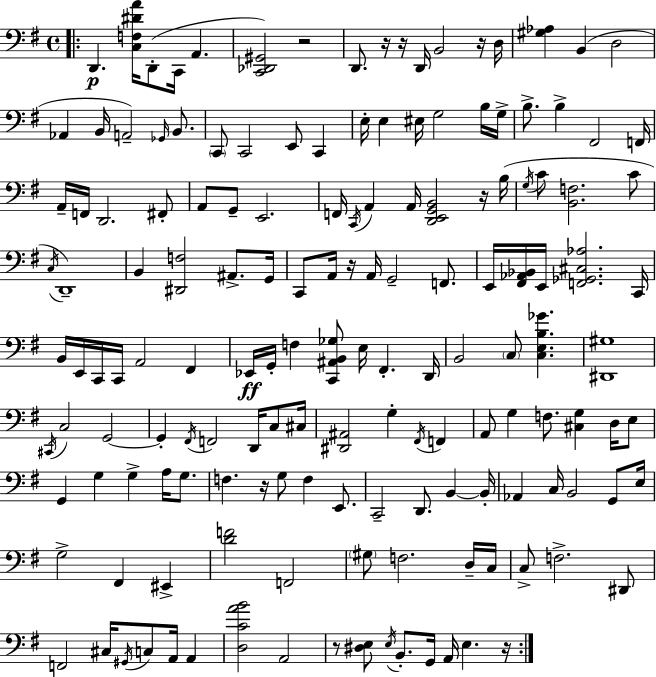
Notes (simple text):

D2/q. [C3,F3,D#4,A4]/s D2/e C2/s A2/q. [C2,Db2,G#2]/h R/h D2/e. R/s R/s D2/s B2/h R/s D3/s [G#3,Ab3]/q B2/q D3/h Ab2/q B2/s A2/h {Gb2/s} B2/e. C2/e C2/h E2/e C2/q E3/s E3/q E#3/s G3/h B3/s G3/s B3/e. B3/q F#2/h F2/s A2/s F2/s D2/h. F#2/e A2/e G2/e E2/h. F2/s {C2/s} A2/q A2/s [D2,E2,G2,B2]/h R/s B3/s {G3/s} C4/e [B2,F3]/h. C4/e {C3/s} D2/w B2/q [D#2,F3]/h A#2/e. G2/s C2/e A2/s R/s A2/s G2/h F2/e. E2/s [F#2,Ab2,Bb2]/s E2/s [F2,Gb2,C#3,Ab3]/h. C2/s B2/s E2/s C2/s C2/s A2/h F#2/q Eb2/s G2/s F3/q [C2,A#2,B2,Gb3]/e E3/s F#2/q. D2/s B2/h C3/e [C3,E3,B3,Gb4]/q. [D#2,G#3]/w {C#2/s} C3/h G2/h G2/q {F#2/s} F2/h D2/s C3/e C#3/s [D#2,A#2]/h G3/q {F#2/s} F2/q A2/e G3/q F3/e. [C#3,G3]/q D3/s E3/e G2/q G3/q G3/q A3/s G3/e. F3/q. R/s G3/e F3/q E2/e. C2/h D2/e. B2/q B2/s Ab2/q C3/s B2/h G2/e E3/s G3/h F#2/q E#2/q [D4,F4]/h F2/h G#3/e F3/h. D3/s C3/s C3/e F3/h. D#2/e F2/h C#3/s {G#2/s} C3/e A2/s A2/q [D3,C4,A4,B4]/h A2/h R/e [D#3,E3]/e {E3/s} B2/e. G2/s A2/s E3/q. R/s